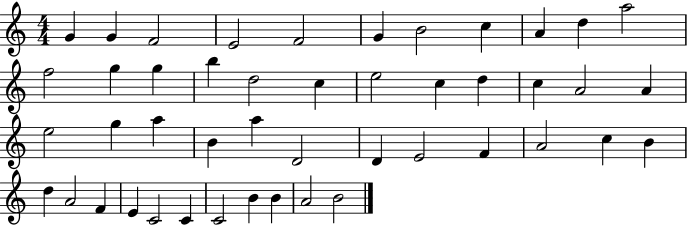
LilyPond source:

{
  \clef treble
  \numericTimeSignature
  \time 4/4
  \key c \major
  g'4 g'4 f'2 | e'2 f'2 | g'4 b'2 c''4 | a'4 d''4 a''2 | \break f''2 g''4 g''4 | b''4 d''2 c''4 | e''2 c''4 d''4 | c''4 a'2 a'4 | \break e''2 g''4 a''4 | b'4 a''4 d'2 | d'4 e'2 f'4 | a'2 c''4 b'4 | \break d''4 a'2 f'4 | e'4 c'2 c'4 | c'2 b'4 b'4 | a'2 b'2 | \break \bar "|."
}